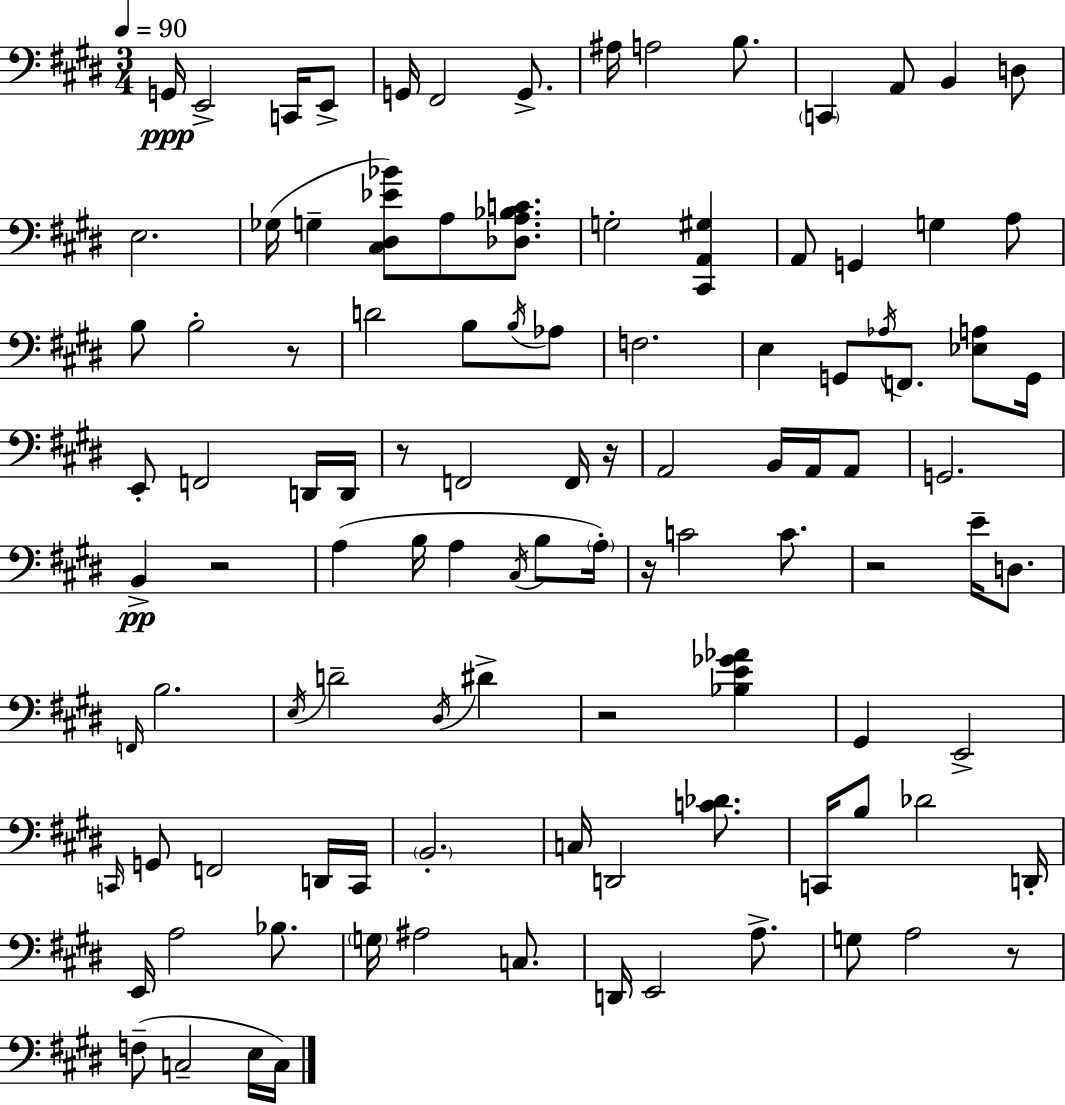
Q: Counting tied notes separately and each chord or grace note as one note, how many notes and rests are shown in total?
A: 106